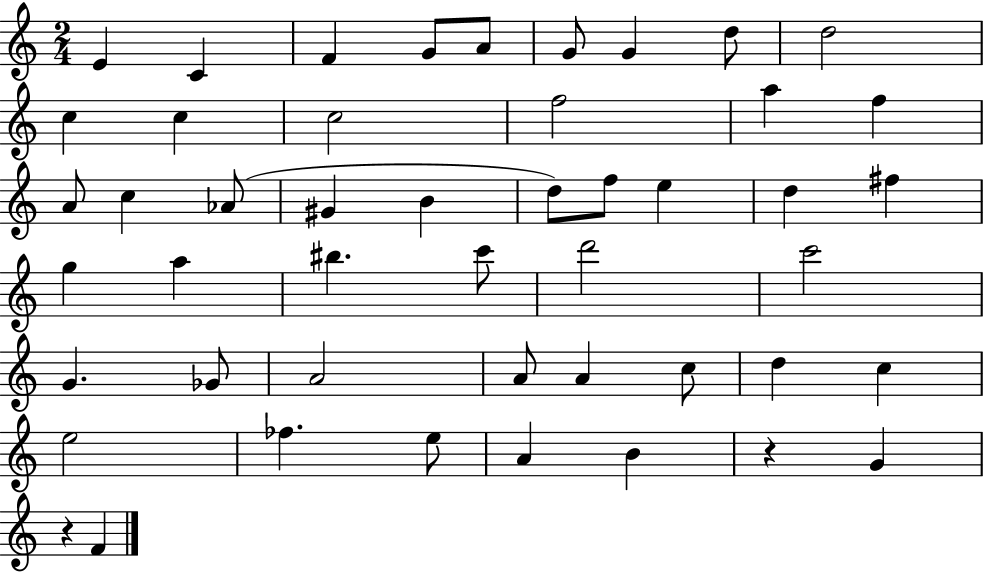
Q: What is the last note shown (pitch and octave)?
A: F4